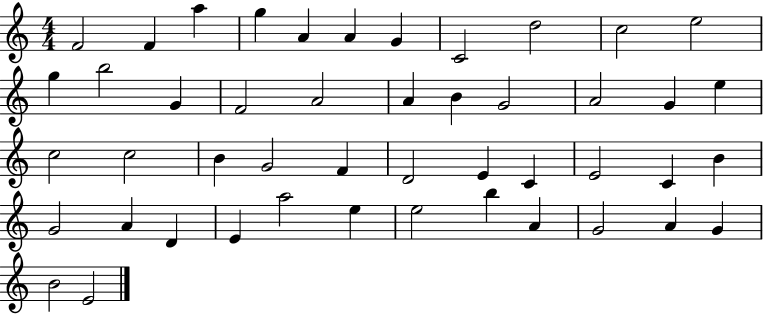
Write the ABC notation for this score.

X:1
T:
M:4/4
L:1/8
K:C
F4 F2 a2 | g2 A2 A2 G2 | C4 d4 | c4 e4 |
g2 b4 G2 | F4 A4 | A2 B2 G4 | A4 G2 e2 |
c4 c4 | B2 G4 F2 | D4 E2 C2 | E4 C2 B2 |
G4 A2 D2 | E2 a4 e2 | e4 b2 A2 | G4 A2 G2 |
B4 E4 |]